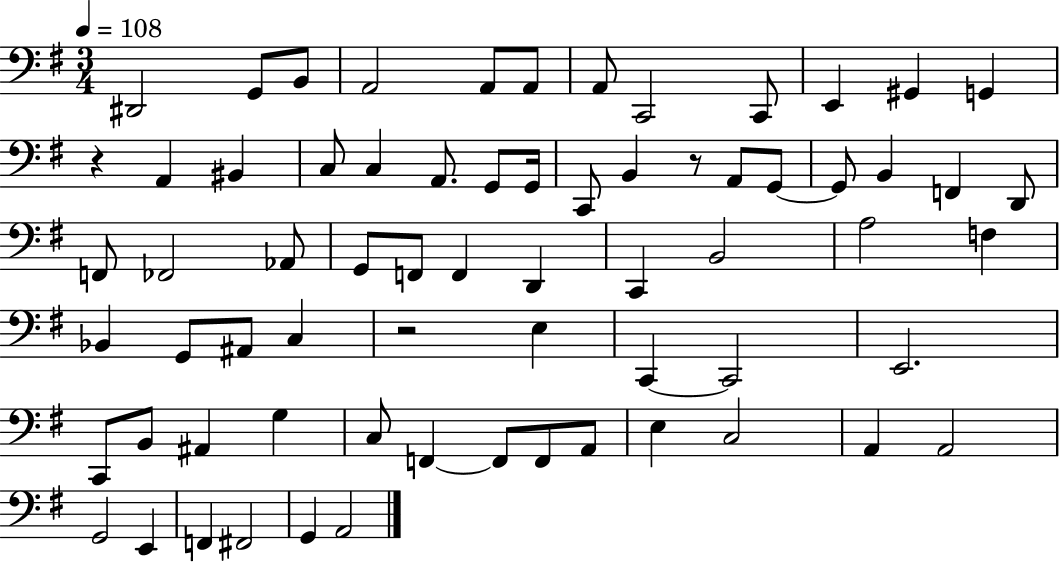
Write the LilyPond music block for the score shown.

{
  \clef bass
  \numericTimeSignature
  \time 3/4
  \key g \major
  \tempo 4 = 108
  dis,2 g,8 b,8 | a,2 a,8 a,8 | a,8 c,2 c,8 | e,4 gis,4 g,4 | \break r4 a,4 bis,4 | c8 c4 a,8. g,8 g,16 | c,8 b,4 r8 a,8 g,8~ | g,8 b,4 f,4 d,8 | \break f,8 fes,2 aes,8 | g,8 f,8 f,4 d,4 | c,4 b,2 | a2 f4 | \break bes,4 g,8 ais,8 c4 | r2 e4 | c,4~ c,2 | e,2. | \break c,8 b,8 ais,4 g4 | c8 f,4~ f,8 f,8 a,8 | e4 c2 | a,4 a,2 | \break g,2 e,4 | f,4 fis,2 | g,4 a,2 | \bar "|."
}